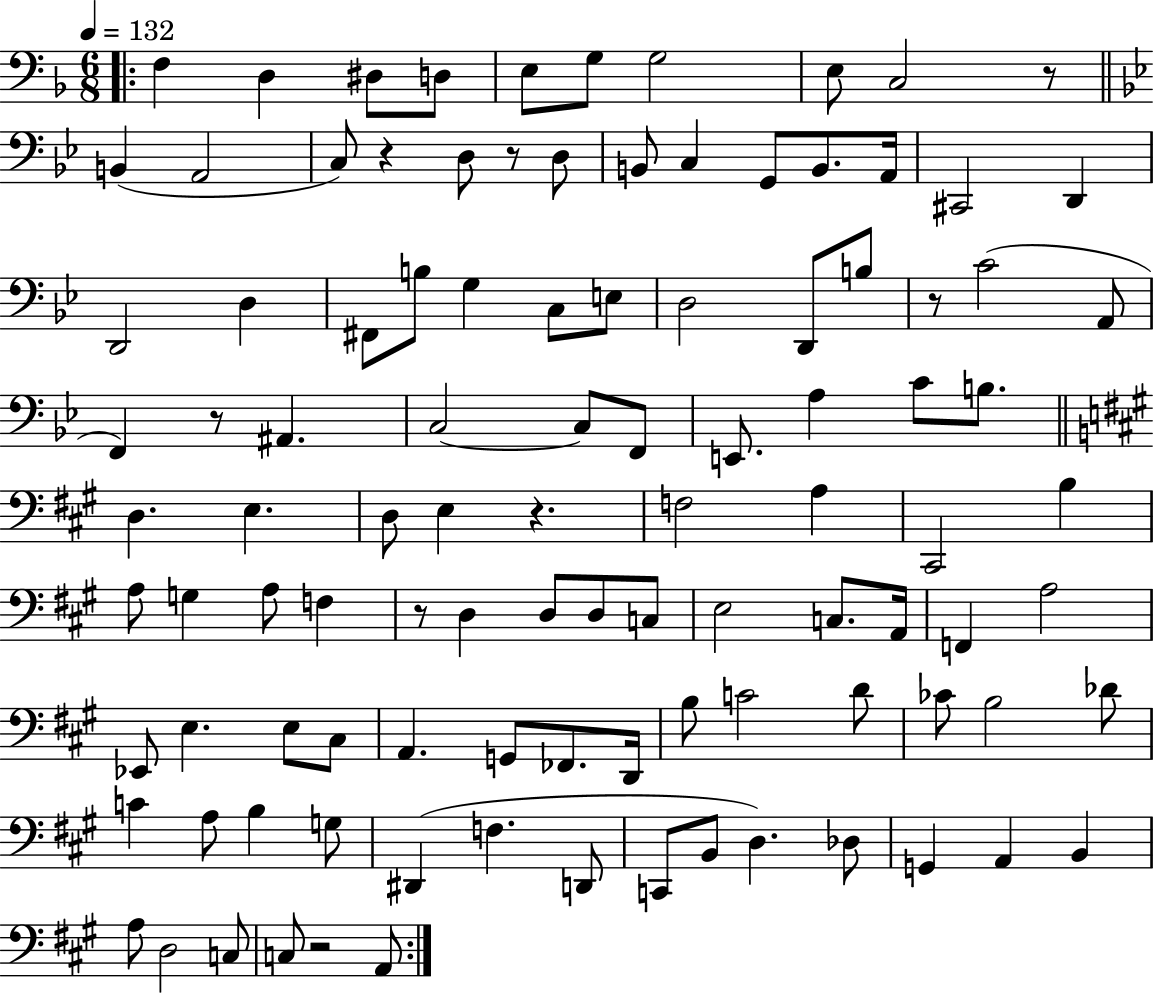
X:1
T:
M:6/8
L:1/8
Q:1/4=132
K:F clef=bass
|: F,2 D,2 ^D, =D, | E, G, G,4 | E, C,4 z ||
K:Bb clef=bass
(=B,,2 A,,4 | C,) z2 D, z D, | =B,, C,2 G,, =B,,3/2 A,,/2 | ^C,,4 D,,2 |
D,,4 D,2 | ^F,, =B, G,2 C, =E, | D,4 D,, =B, | z (C4 A,, |
F,,2) z ^A,,3 | C,4- C, F,, | =E,,3/2 A,2 C =B,3/2 ||
K:A clef=bass
D,3 E,3 | D, E,2 z3 | =F,4 A,2 | C,,4 B,2 |
A, =G,2 A, =F,2 | z D,2 D, D, =C, | E,4 =C,3/2 A,,/2 | =F,,2 A,4 |
_E,, =E,3 =E, C, | A,,3 =G,, _F,,3/2 D,,/2 | B, =C4 D | _C B,4 _D |
=C2 A, B,2 =G, | (^D,,2 =F,3 =D,, | =C,, B,, D,3) _D, | =G,,2 A,,2 B,,2 |
A, D,4 =C, | =C, z4 A,, :|